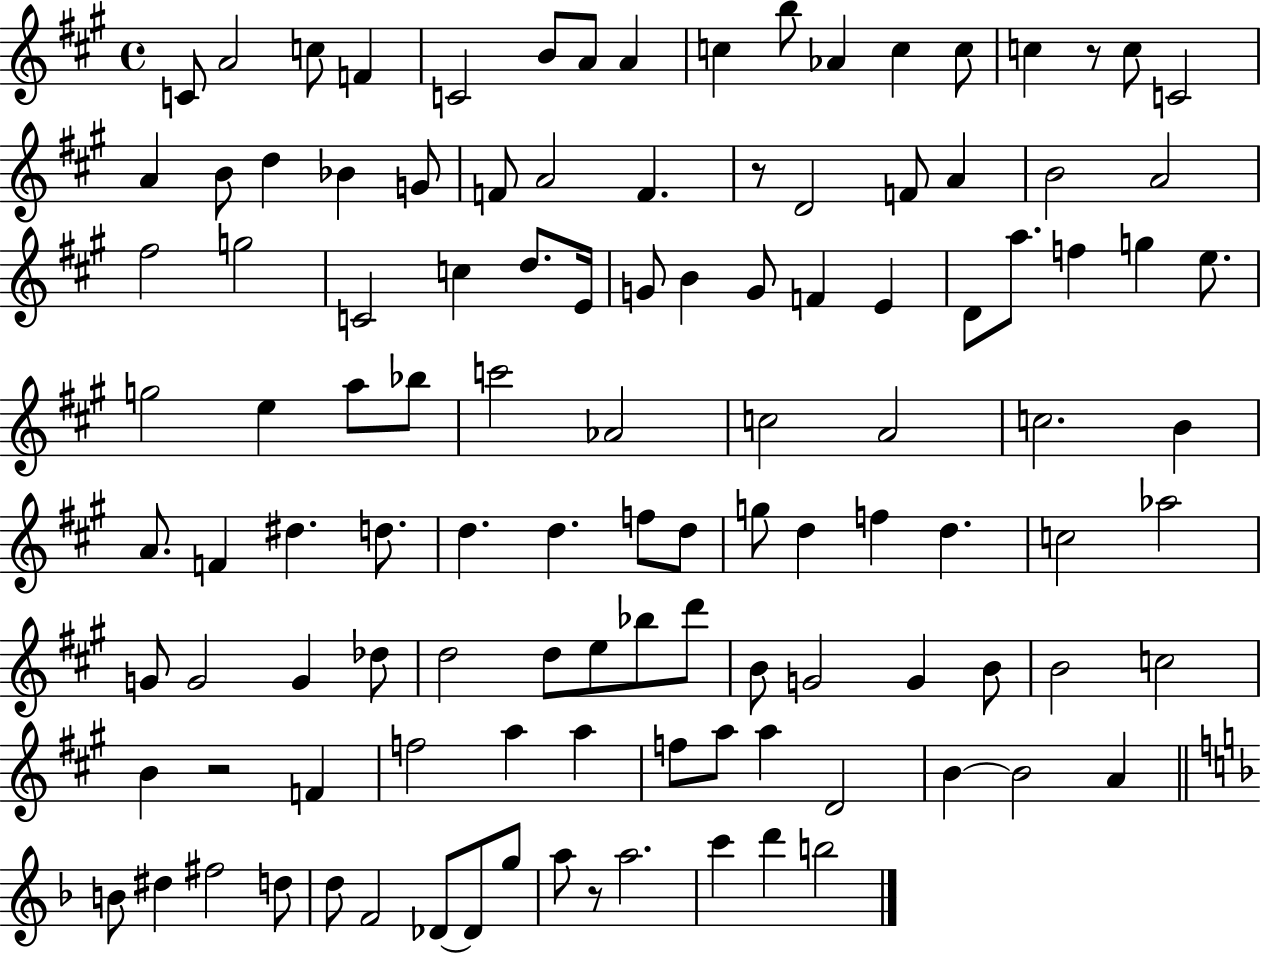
C4/e A4/h C5/e F4/q C4/h B4/e A4/e A4/q C5/q B5/e Ab4/q C5/q C5/e C5/q R/e C5/e C4/h A4/q B4/e D5/q Bb4/q G4/e F4/e A4/h F4/q. R/e D4/h F4/e A4/q B4/h A4/h F#5/h G5/h C4/h C5/q D5/e. E4/s G4/e B4/q G4/e F4/q E4/q D4/e A5/e. F5/q G5/q E5/e. G5/h E5/q A5/e Bb5/e C6/h Ab4/h C5/h A4/h C5/h. B4/q A4/e. F4/q D#5/q. D5/e. D5/q. D5/q. F5/e D5/e G5/e D5/q F5/q D5/q. C5/h Ab5/h G4/e G4/h G4/q Db5/e D5/h D5/e E5/e Bb5/e D6/e B4/e G4/h G4/q B4/e B4/h C5/h B4/q R/h F4/q F5/h A5/q A5/q F5/e A5/e A5/q D4/h B4/q B4/h A4/q B4/e D#5/q F#5/h D5/e D5/e F4/h Db4/e Db4/e G5/e A5/e R/e A5/h. C6/q D6/q B5/h